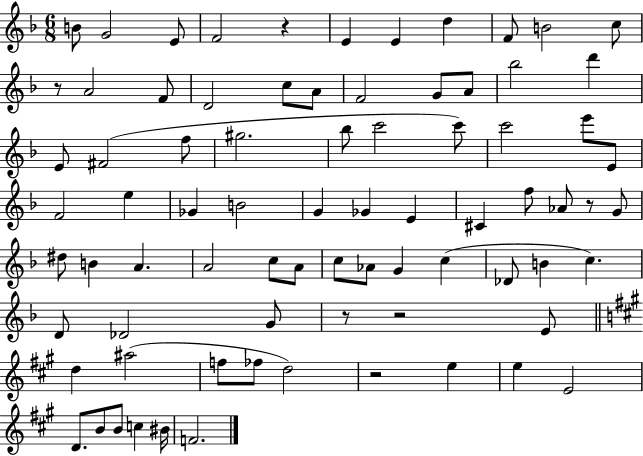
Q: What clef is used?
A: treble